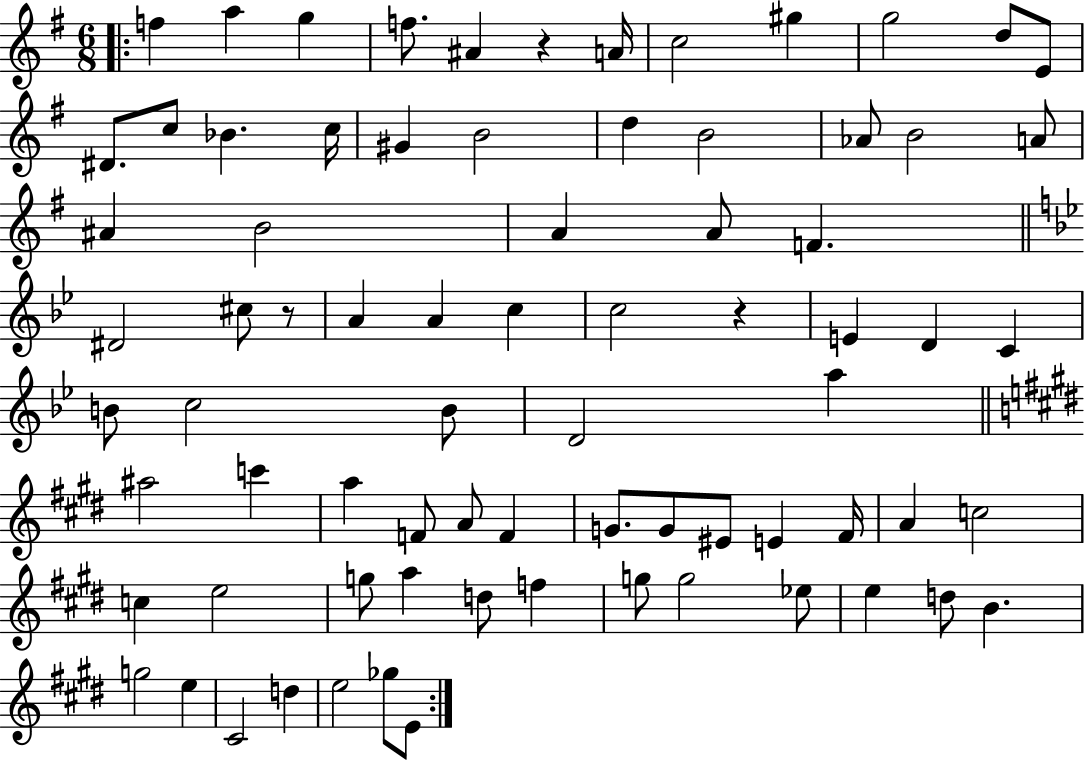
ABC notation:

X:1
T:
M:6/8
L:1/8
K:G
|: =f2 a2 g2 | =f3/2 ^A2 z2 =A/2 | c4 ^g2 | g4 d E |
^D3/2 c _B3 c/2 | ^G2 B4 | d2 B4 | _A B4 =A |
^A2 B4 | A2 A =F3 ||
K:Gm
^D4 ^c z | A2 A2 c2 | c4 z2 | =E2 D2 C2 |
=B c4 =B | D4 a2 ||
K:E
^a4 =c'2 | a2 =F A =F2 | =G3/2 =G ^E =E2 F/2 | A2 =c4 |
=c2 e4 | =g a2 =d =f2 | =g =g4 _e | e2 =d B3 |
=g4 e2 | C4 =d2 | e4 _g E :|